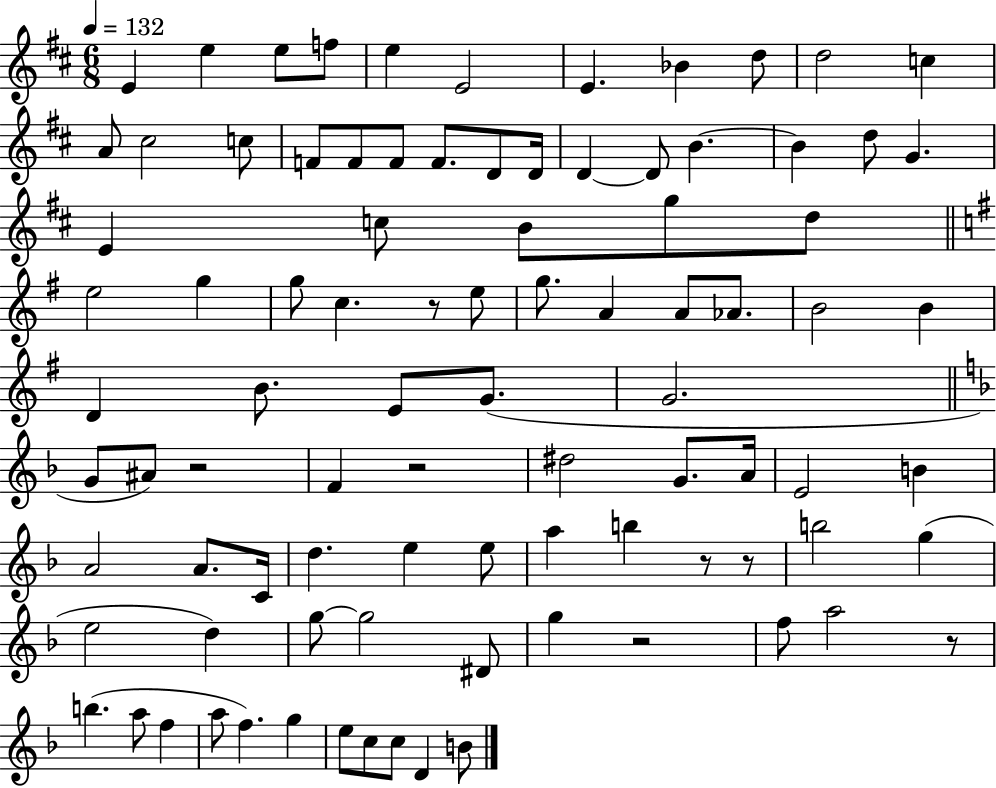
X:1
T:
M:6/8
L:1/8
Q:1/4=132
K:D
E2 e2 e =f | e2 E4 | E3 _B2 d | d4 =c2 |
A c4 =c | =F =F =F =F3/2 D D/2 | D2- D B3- | B2 d G3 |
E2 =c B g d ||
K:G
e4 g2 | g c3 z e | g3/2 A2 A _A3/2 | B4 B2 |
D2 B3/2 E (G3/2 | G6 ||
K:F
G ^A) z4 | F2 z4 | ^d4 G3/2 A/2 | E4 =B2 |
A4 A3/2 C/2 | d3 e2 e | a2 =b2 z z | =b4 (g2 |
e4 d2) | g- g4 ^D | g2 z4 | f a4 z |
(=b3 a f2 | a f3) g2 | e c c D2 =B |]